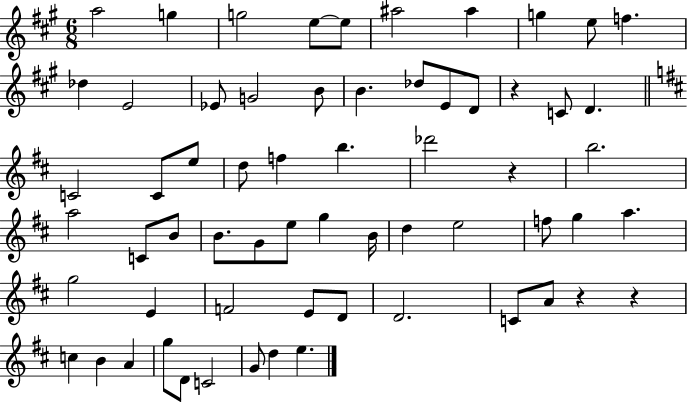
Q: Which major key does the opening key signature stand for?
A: A major